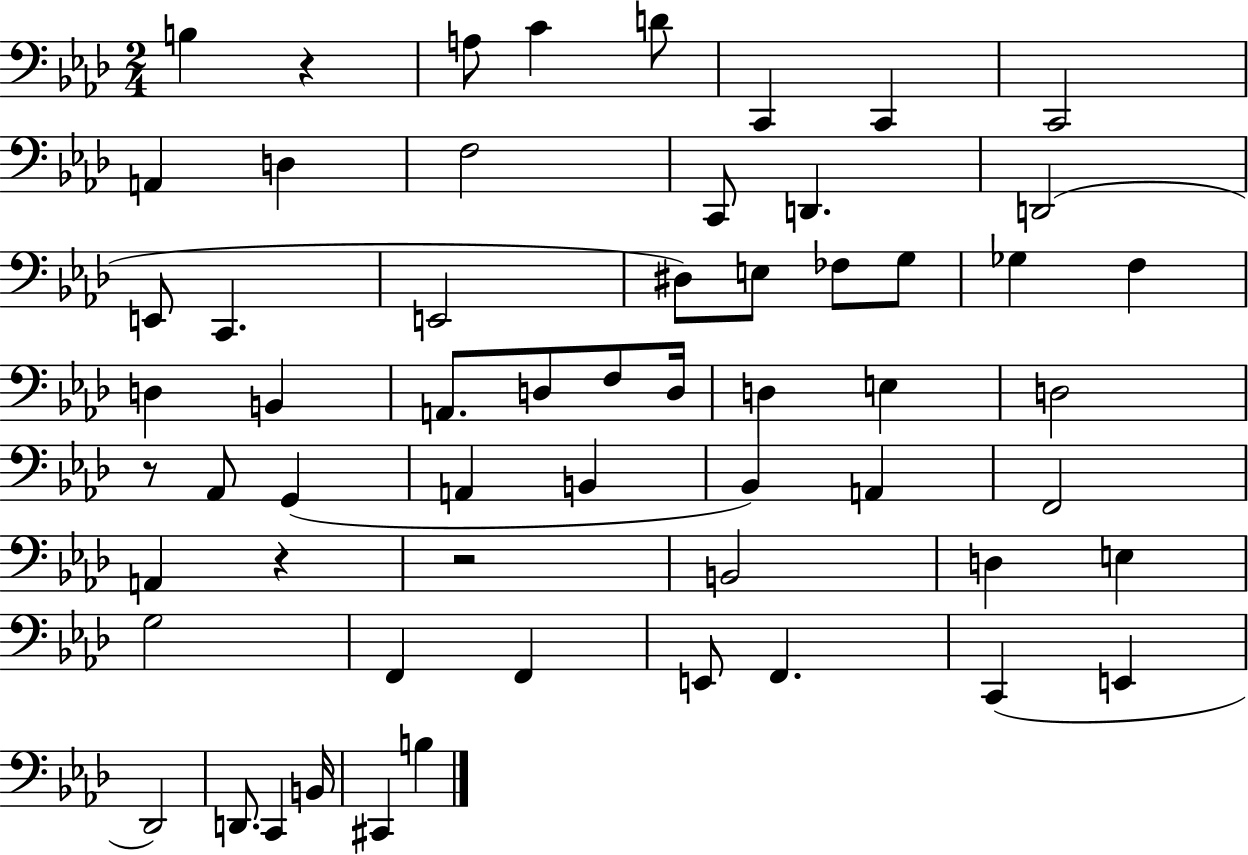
X:1
T:
M:2/4
L:1/8
K:Ab clef=bass
=B,2 z2 | =A, C2 =D | C,,2 C,,2 | C,,4 |
=A,,2 =D,2 | F,4 | C,, =D,,3 | (=D,,4 |
=E,, C,,3 | =E,,4 | ^D,) =E, _F, G, | _G,2 F,2 |
=D,2 =B,,2 | =A,,3/2 =D, F, =D,/2 | =D,2 =E,2 | =D,4 |
z A,, (G,,2 | =A,,2 =B,,2 | B,,2) =A,,2 | F,,4 |
=A,,2 z2 | z4 | =B,,4 | =D,2 =E,2 |
G,4 | F,,2 F,,2 | =E,, F,,3 | (C,,2 =E,,2 |
D,,4) | =D,,3/2 C,,2 =B,,/2 | ^C,,2 =B,2 |]